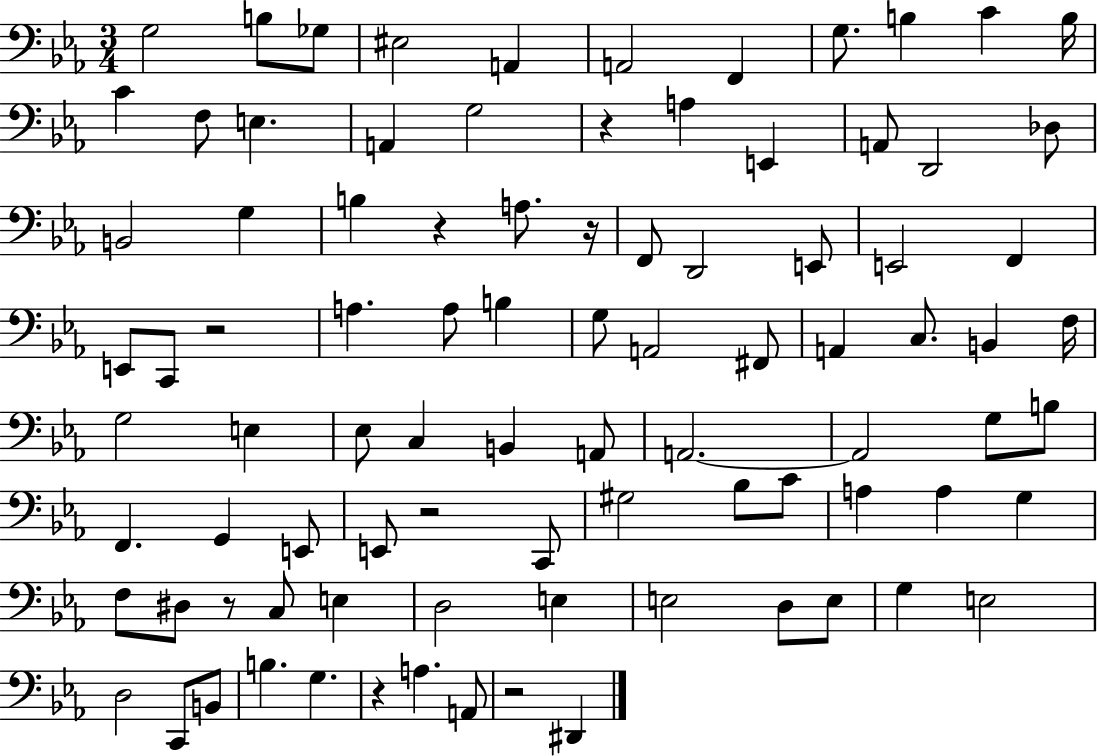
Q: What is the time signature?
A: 3/4